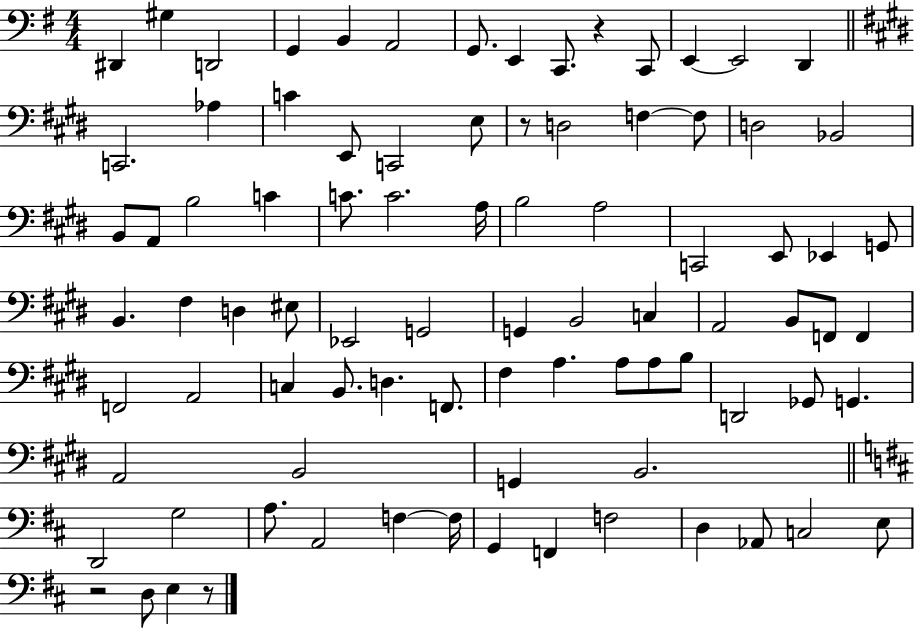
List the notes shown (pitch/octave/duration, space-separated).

D#2/q G#3/q D2/h G2/q B2/q A2/h G2/e. E2/q C2/e. R/q C2/e E2/q E2/h D2/q C2/h. Ab3/q C4/q E2/e C2/h E3/e R/e D3/h F3/q F3/e D3/h Bb2/h B2/e A2/e B3/h C4/q C4/e. C4/h. A3/s B3/h A3/h C2/h E2/e Eb2/q G2/e B2/q. F#3/q D3/q E#3/e Eb2/h G2/h G2/q B2/h C3/q A2/h B2/e F2/e F2/q F2/h A2/h C3/q B2/e. D3/q. F2/e. F#3/q A3/q. A3/e A3/e B3/e D2/h Gb2/e G2/q. A2/h B2/h G2/q B2/h. D2/h G3/h A3/e. A2/h F3/q F3/s G2/q F2/q F3/h D3/q Ab2/e C3/h E3/e R/h D3/e E3/q R/e